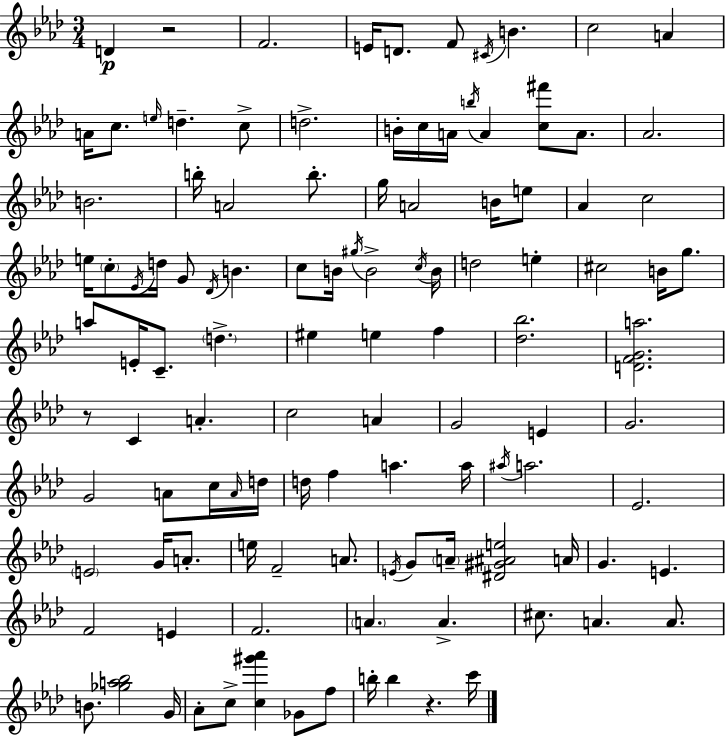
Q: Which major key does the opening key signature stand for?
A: Ab major